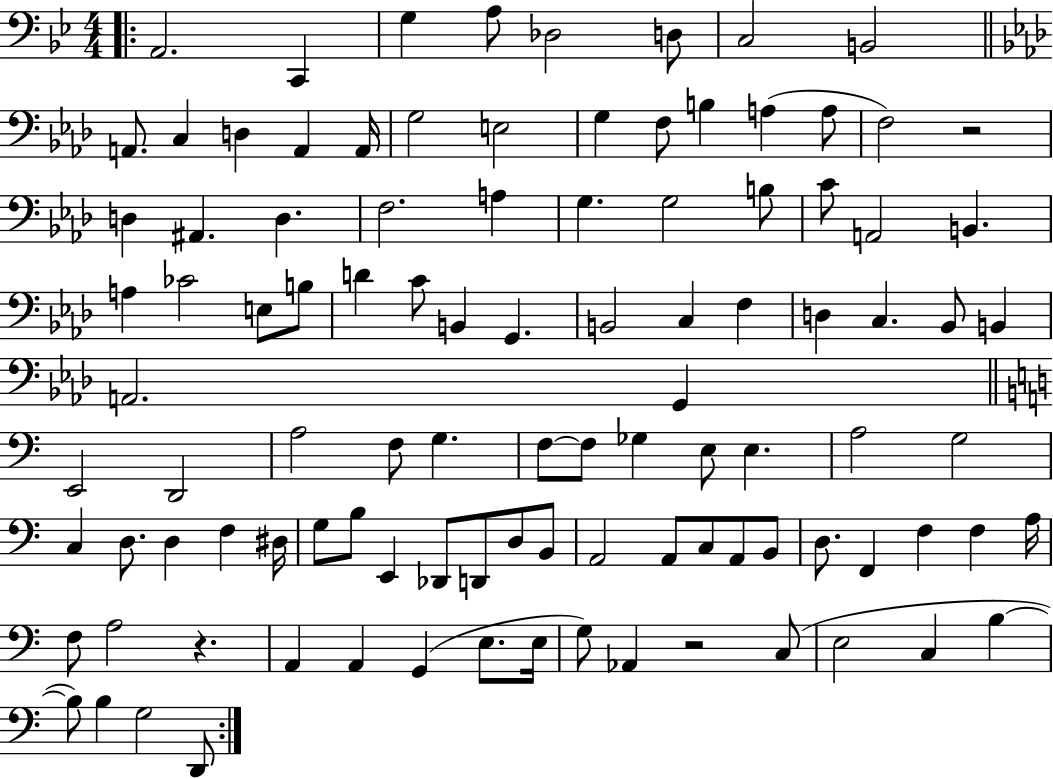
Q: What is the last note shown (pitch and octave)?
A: D2